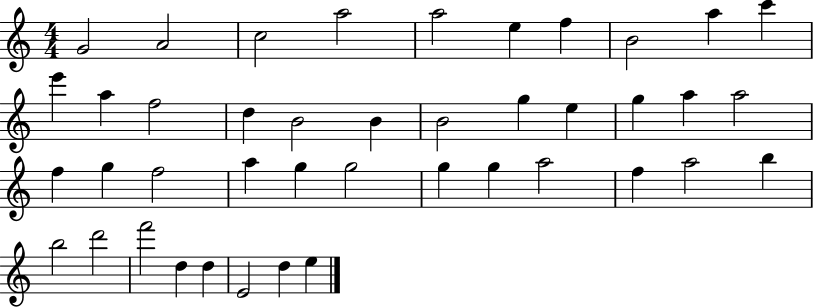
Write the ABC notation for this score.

X:1
T:
M:4/4
L:1/8
K:C
G4 A4 | c4 a4 | a4 e2 f2 | B4 a2 c'2 |
e'2 a2 f4 | d2 B4 B2 | B4 g2 e2 | g2 a2 a4 |
f2 g2 f4 | a2 g2 g4 | g2 g2 a4 | f2 a4 b2 |
b4 d'4 | f'4 d2 d2 | E4 d2 e2 |]